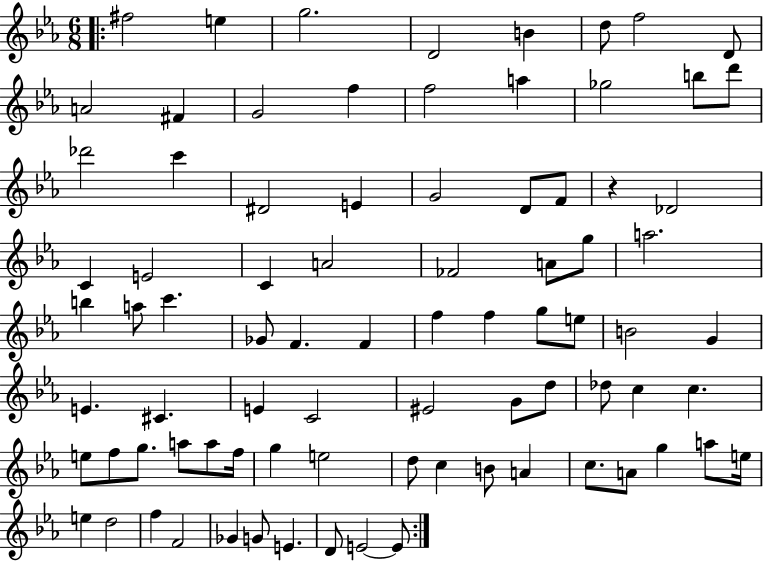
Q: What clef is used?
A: treble